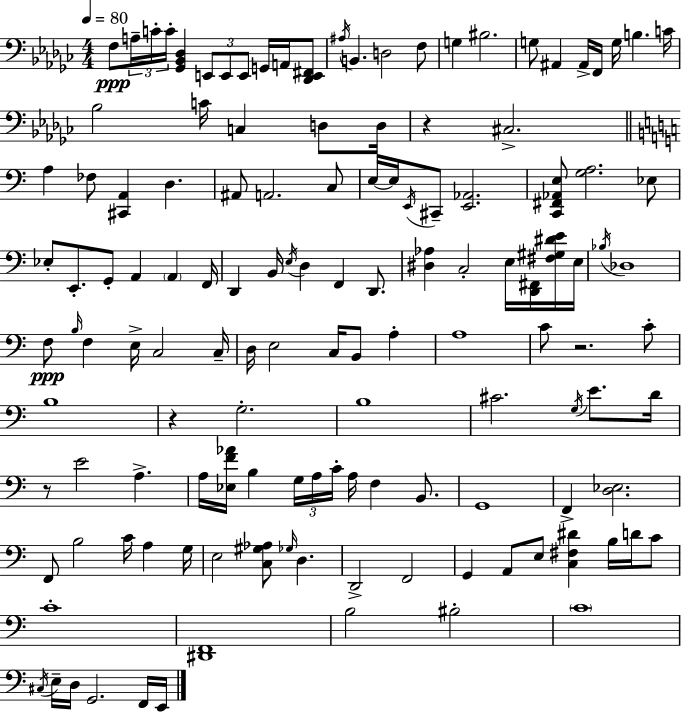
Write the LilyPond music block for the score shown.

{
  \clef bass
  \numericTimeSignature
  \time 4/4
  \key ees \minor
  \tempo 4 = 80
  f8\ppp \tuplet 3/2 { a16-- c'16-. c'16-. } <ges, bes, des>4 \tuplet 3/2 { e,8 e,8 e,8 } g,16 a,16 <des, e, fis,>8 | \acciaccatura { ais16 } b,4. d2 f8 | g4 bis2. | g8 ais,4 ais,16-> f,16 g16 b4. c'16 | \break bes2 c'16 c4 d8 d16 | r4 cis2.-> | \bar "||" \break \key a \minor a4 fes8 <cis, a,>4 d4. | ais,8 a,2. c8 | e16~ e16 \acciaccatura { e,16 } cis,8-- <e, aes,>2. | <c, fis, aes, e>8 <g a>2. ees8 | \break ees8-. e,8.-. g,8-. a,4 \parenthesize a,4 f,16 | d,4 b,16 \acciaccatura { e16 } d4 f,4 d,8. | <dis aes>4 c2-. e16 <d, fis,>16 <fis gis dis' e'>16 e16 | \acciaccatura { bes16 } des1 | \break f8\ppp \grace { b16 } f4 e16-> c2 c16-- | d16 e2 c16 b,8 a4-. | a1 | c'8 r2. c'8-. | \break b1 | r4 g2.-. | b1 | cis'2. \acciaccatura { g16 } e'8. d'16 | \break r8 e'2 a4.-> | a16 <ees f' aes'>16 b4 \tuplet 3/2 { g16 a16 c'16-. } a16 f4 b,8. | g,1 | f,4-> <d ees>2. | \break f,8 b2 c'16 a4 g16 | e2 <c gis aes>8 \grace { ges16 } d4. | d,2-> f,2 | g,4 a,8 e8 <c fis dis'>4 b16 d'16 c'8 | \break c'1-. | <dis, f,>1 | b2 bis2-. | \parenthesize c'1 | \break \acciaccatura { cis16 } e16-- d16 g,2. f,16 e,16 | \bar "|."
}